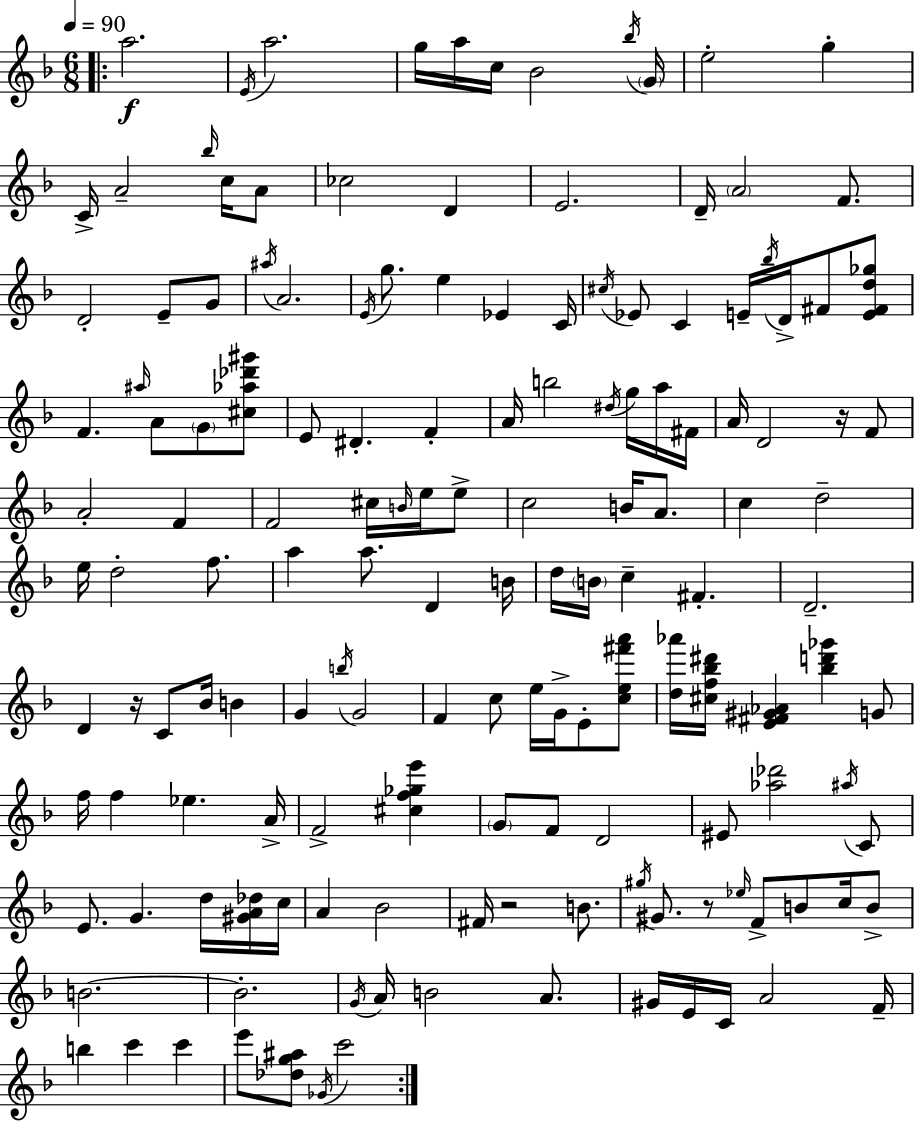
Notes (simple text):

A5/h. {E4/s} A5/h. G5/s A5/s C5/s Bb4/h {Bb5/s} G4/s E5/h G5/q C4/s A4/h {Bb5/s} C5/s A4/e Cb5/h D4/q E4/h. D4/s A4/h F4/e. D4/h E4/e G4/e {A#5/s} A4/h. {E4/s} G5/e. E5/q Eb4/q C4/s {C#5/s} Eb4/e C4/q E4/s {Bb5/s} D4/s F#4/e [E4,F#4,D5,Gb5]/e F4/q. {A#5/s} A4/e G4/e [C#5,Ab5,Db6,G#6]/e E4/e D#4/q. F4/q A4/s B5/h {D#5/s} G5/s A5/s F#4/s A4/s D4/h R/s F4/e A4/h F4/q F4/h C#5/s {B4/s} E5/s E5/e C5/h B4/s A4/e. C5/q D5/h E5/s D5/h F5/e. A5/q A5/e. D4/q B4/s D5/s B4/s C5/q F#4/q. D4/h. D4/q R/s C4/e Bb4/s B4/q G4/q {B5/s} G4/h F4/q C5/e E5/s G4/s E4/e [C5,E5,F#6,A6]/e [D5,Ab6]/s [C#5,F5,Bb5,D#6]/s [E4,F#4,G#4,Ab4]/q [Bb5,D6,Gb6]/q G4/e F5/s F5/q Eb5/q. A4/s F4/h [C#5,F5,Gb5,E6]/q G4/e F4/e D4/h E#4/e [Ab5,Db6]/h {A#5/s} C4/e E4/e. G4/q. D5/s [G#4,A4,Db5]/s C5/s A4/q Bb4/h F#4/s R/h B4/e. {G#5/s} G#4/e. R/e {Eb5/s} F4/e B4/e C5/s B4/e B4/h. B4/h. {G4/s} A4/s B4/h A4/e. G#4/s E4/s C4/s A4/h F4/s B5/q C6/q C6/q E6/e [Db5,G5,A#5]/e {Gb4/s} C6/h